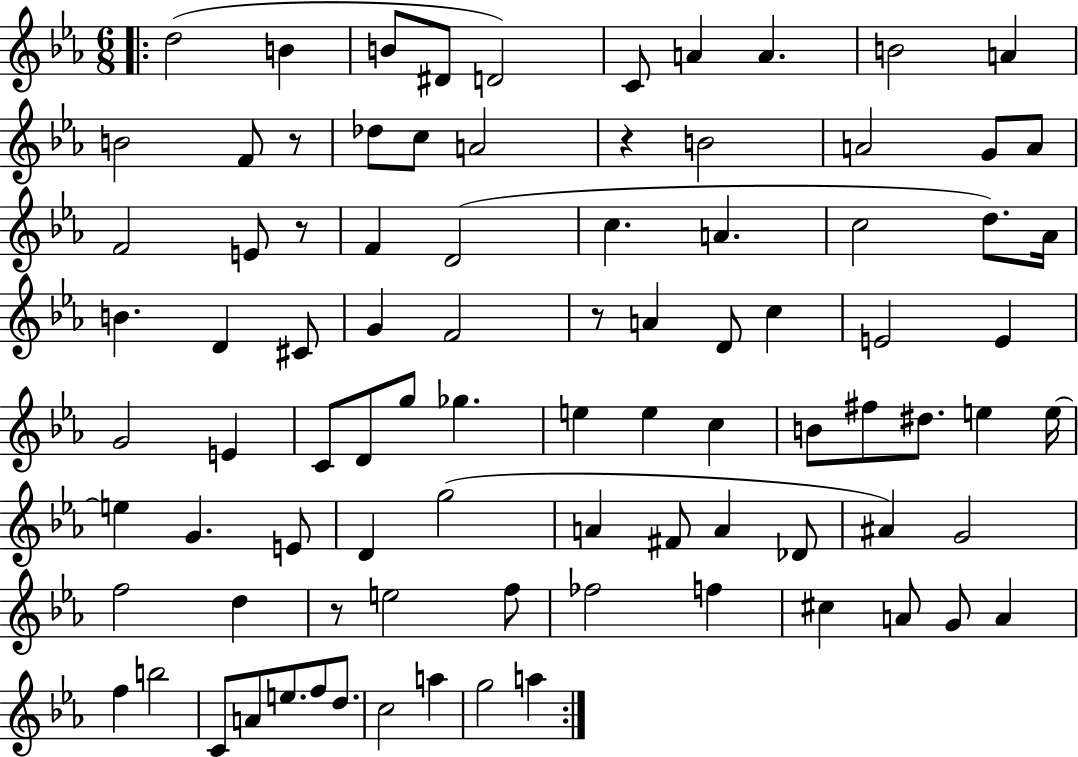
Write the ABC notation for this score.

X:1
T:
M:6/8
L:1/8
K:Eb
|: (d4 =B2 | =B ^D =D4) | C =A2 =A3 | =B4 =A2 |
=B4 F z | _d c =A4 | z2 =B4 | =A4 G =A |
F4 =E z | F2 (D4 | c3 =A3 | c4 d3/2) A/2 |
=B3 D2 ^C | G2 F4 | z =A2 D c2 | =E4 =E2 |
G4 =E2 | C D g _g3 | =e2 =e2 c2 | =B ^f ^d3/2 =e2 =e/2- |
=e2 G3 =E | D2 (g4 | =A2 ^F =A2 _D | ^A2) G4 |
f4 d2 | z =e4 f | _f4 =f2 | ^c2 =A G =A2 |
f2 =b4 | C =A =e3/2 f d3/2 | c4 =a2 | g4 =a2 :|